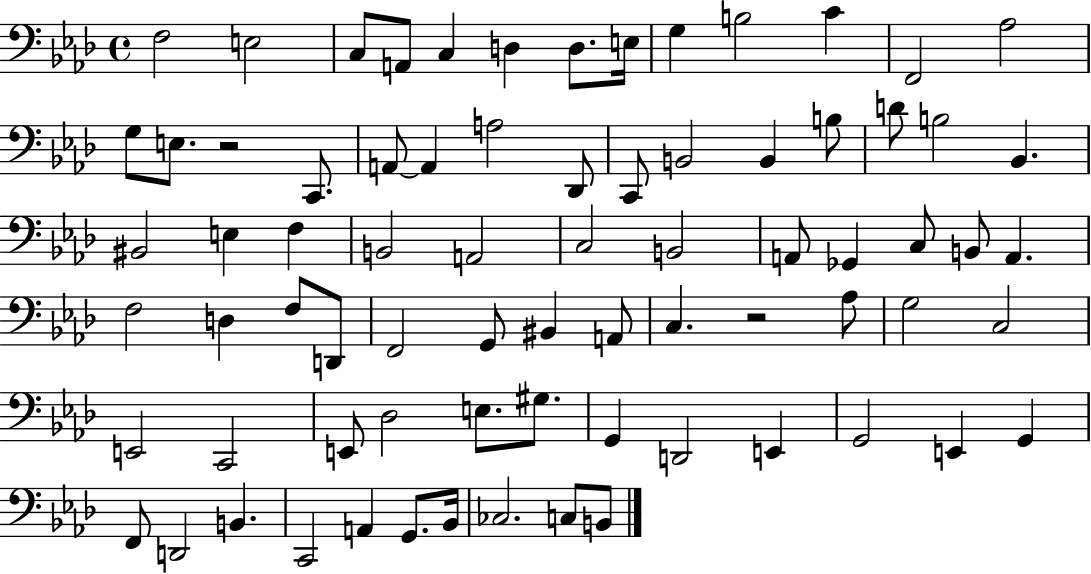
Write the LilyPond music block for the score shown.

{
  \clef bass
  \time 4/4
  \defaultTimeSignature
  \key aes \major
  f2 e2 | c8 a,8 c4 d4 d8. e16 | g4 b2 c'4 | f,2 aes2 | \break g8 e8. r2 c,8. | a,8~ a,4 a2 des,8 | c,8 b,2 b,4 b8 | d'8 b2 bes,4. | \break bis,2 e4 f4 | b,2 a,2 | c2 b,2 | a,8 ges,4 c8 b,8 a,4. | \break f2 d4 f8 d,8 | f,2 g,8 bis,4 a,8 | c4. r2 aes8 | g2 c2 | \break e,2 c,2 | e,8 des2 e8. gis8. | g,4 d,2 e,4 | g,2 e,4 g,4 | \break f,8 d,2 b,4. | c,2 a,4 g,8. bes,16 | ces2. c8 b,8 | \bar "|."
}